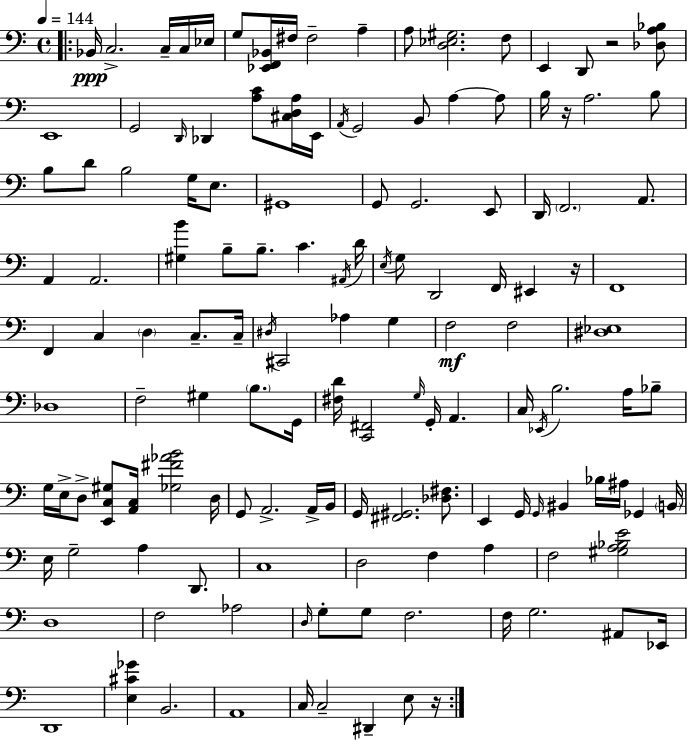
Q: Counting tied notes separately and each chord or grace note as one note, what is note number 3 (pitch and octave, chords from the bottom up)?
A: C3